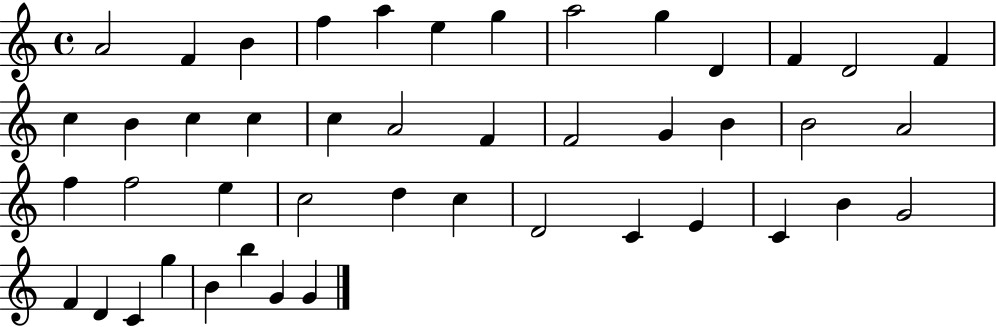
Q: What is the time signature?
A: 4/4